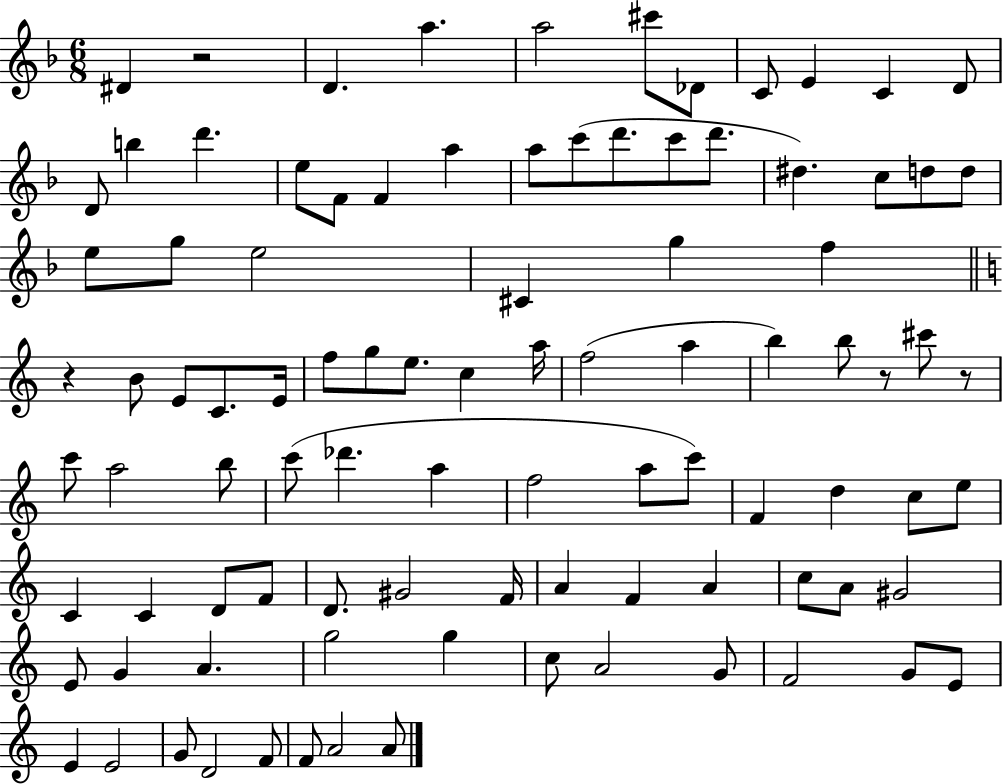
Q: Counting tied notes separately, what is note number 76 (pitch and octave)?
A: G5